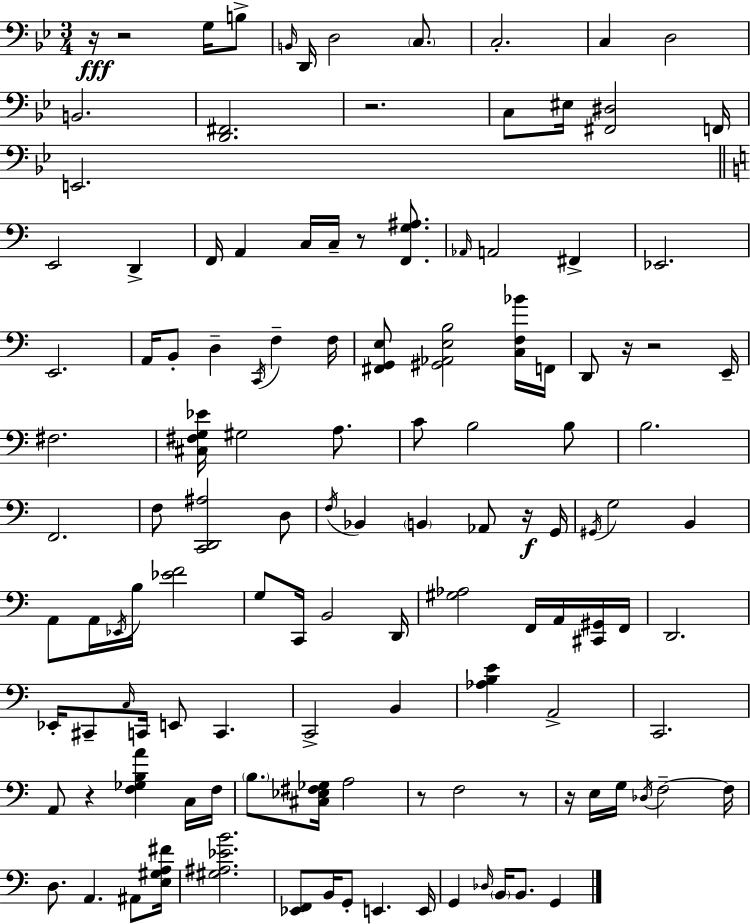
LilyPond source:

{
  \clef bass
  \numericTimeSignature
  \time 3/4
  \key bes \major
  r16\fff r2 g16 b8-> | \grace { b,16 } d,16 d2 \parenthesize c8. | c2.-. | c4 d2 | \break b,2. | <d, fis,>2. | r2. | c8 eis16 <fis, dis>2 f,16 | \break e,2. | \bar "||" \break \key c \major e,2 d,4-> | f,16 a,4 c16 c16-- r8 <f, g ais>8. | \grace { aes,16 } a,2 fis,4-> | ees,2. | \break e,2. | a,16 b,8-. d4-- \acciaccatura { c,16 } f4-- f16 | <fis, g, e>8 <gis, aes, e b>2 <c f bes'>16 f,16 | d,8 r16 r2 e,16-- | \break fis2. | <cis fis g ees'>16 gis2 a8. | c'8 b2 b8 | b2. | \break f,2. | f8 <c, d, ais>2 d8 | \acciaccatura { f16 } bes,4 \parenthesize b,4 aes,8 r16\f g,16 | \acciaccatura { gis,16 } g2 b,4 | \break a,8 a,16 \acciaccatura { ees,16 } b16 <ees' f'>2 | g8 c,16 b,2 d,16 | <gis aes>2 f,16 a,16 <cis, gis,>16 f,16 | d,2. | \break ees,16-. cis,8-- \grace { c16 } c,16 e,8 c,4. | c,2-> b,4 | <aes b e'>4 a,2-> | c,2. | \break a,8 r4 <f ges b a'>4 c16 f16 | \parenthesize b8. <cis ees fis ges>16 a2 | r8 f2 r8 | r16 e16 g16 \acciaccatura { des16 } f2--~ f16 | \break d8. a,4. ais,8 <e gis a fis'>16 | <gis ais ees' b'>2. | <ees, f,>8 b,16 g,8-. e,4. e,16 | g,4 \grace { des16 } \parenthesize b,16 b,8. g,4 | \break \bar "|."
}